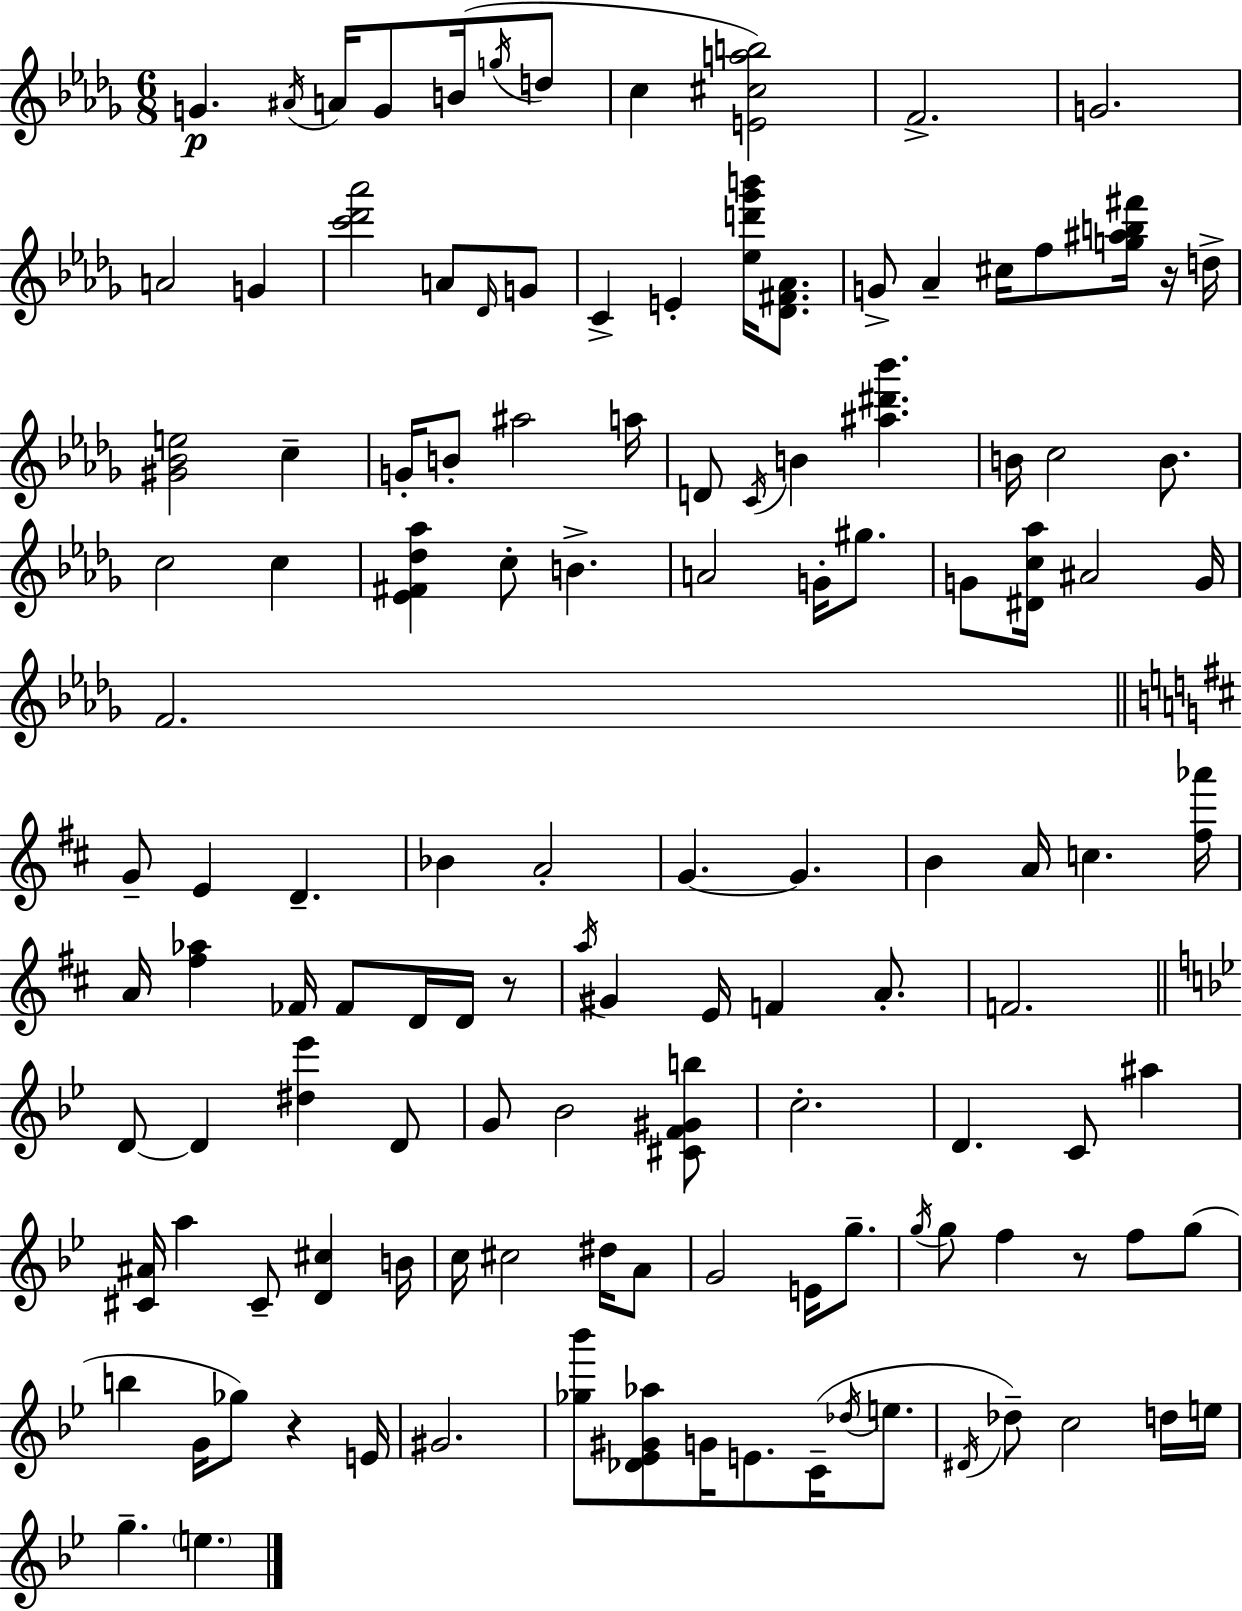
{
  \clef treble
  \numericTimeSignature
  \time 6/8
  \key bes \minor
  g'4.\p \acciaccatura { ais'16 } a'16 g'8 b'16( \acciaccatura { g''16 } d''8 | c''4 <e' cis'' a'' b''>2) | f'2.-> | g'2. | \break a'2 g'4 | <c''' des''' aes'''>2 a'8 \grace { des'16 } g'8 | c'4-> e'4-. <ees'' d''' ges''' b'''>16 <des' fis' aes'>8. | g'8-> aes'4-- cis''16 f''8 <g'' ais'' b'' fis'''>16 r16 d''16-> | \break <gis' bes' e''>2 c''4-- | g'16-. b'8-. ais''2 a''16 | d'8 \acciaccatura { c'16 } b'4 <ais'' dis''' bes'''>4. | b'16 c''2 b'8. | \break c''2 c''4 | <ees' fis' des'' aes''>4 c''8-. b'4.-> | a'2 g'16-. gis''8. | g'8 <dis' c'' aes''>16 ais'2 g'16 | \break f'2. | \bar "||" \break \key d \major g'8-- e'4 d'4.-- | bes'4 a'2-. | g'4.~ g'4. | b'4 a'16 c''4. <fis'' aes'''>16 | \break a'16 <fis'' aes''>4 fes'16 fes'8 d'16 d'16 r8 | \acciaccatura { a''16 } gis'4 e'16 f'4 a'8.-. | f'2. | \bar "||" \break \key bes \major d'8~ d'4 <dis'' ees'''>4 d'8 | g'8 bes'2 <cis' f' gis' b''>8 | c''2.-. | d'4. c'8 ais''4 | \break <cis' ais'>16 a''4 cis'8-- <d' cis''>4 b'16 | c''16 cis''2 dis''16 a'8 | g'2 e'16 g''8.-- | \acciaccatura { g''16 } g''8 f''4 r8 f''8 g''8( | \break b''4 g'16 ges''8) r4 e'16 | gis'2. | <ges'' bes'''>8 <des' ees' gis' aes''>8 g'16 e'8. c'16--( \acciaccatura { des''16 } e''8. | \acciaccatura { dis'16 }) des''8-- c''2 d''16 e''16 | \break g''4.-- \parenthesize e''4. | \bar "|."
}